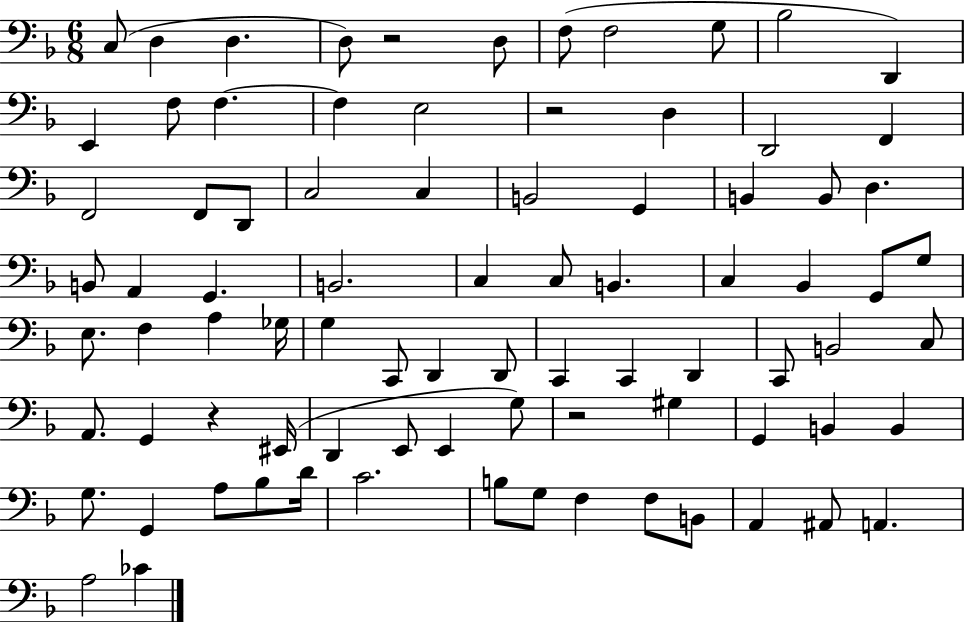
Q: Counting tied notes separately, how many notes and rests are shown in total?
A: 84